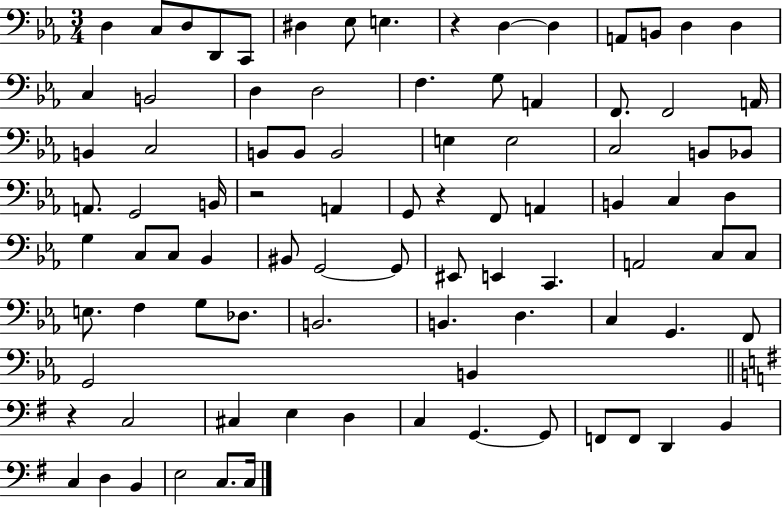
{
  \clef bass
  \numericTimeSignature
  \time 3/4
  \key ees \major
  d4 c8 d8 d,8 c,8 | dis4 ees8 e4. | r4 d4~ d4 | a,8 b,8 d4 d4 | \break c4 b,2 | d4 d2 | f4. g8 a,4 | f,8. f,2 a,16 | \break b,4 c2 | b,8 b,8 b,2 | e4 e2 | c2 b,8 bes,8 | \break a,8. g,2 b,16 | r2 a,4 | g,8 r4 f,8 a,4 | b,4 c4 d4 | \break g4 c8 c8 bes,4 | bis,8 g,2~ g,8 | eis,8 e,4 c,4. | a,2 c8 c8 | \break e8. f4 g8 des8. | b,2. | b,4. d4. | c4 g,4. f,8 | \break g,2 b,4 | \bar "||" \break \key e \minor r4 c2 | cis4 e4 d4 | c4 g,4.~ g,8 | f,8 f,8 d,4 b,4 | \break c4 d4 b,4 | e2 c8. c16 | \bar "|."
}